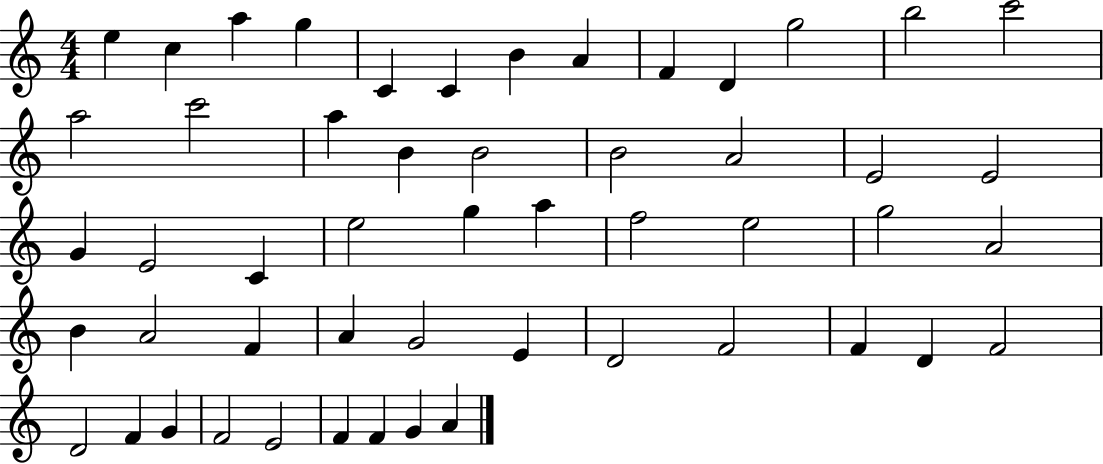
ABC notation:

X:1
T:
M:4/4
L:1/8
K:C
e2 c2 a2 g2 | C2 C2 B2 A2 | F2 D2 g4 | b4 c'4 |
a4 c'4 | a2 B2 B4 | B4 A4 | E4 E4 |
G2 E4 C2 | e4 g2 a2 | f4 e4 | g4 A4 |
B2 A4 F2 | A2 G4 E2 | D4 F4 | F2 D2 F4 |
D4 F2 G2 | F4 E4 | F2 F2 G2 A2 |]